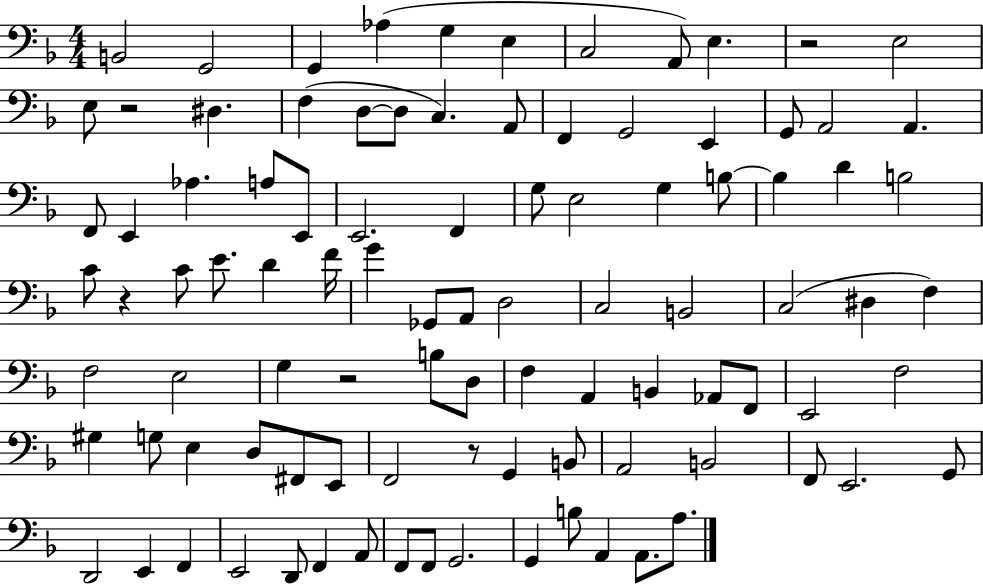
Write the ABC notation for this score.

X:1
T:
M:4/4
L:1/8
K:F clef=bass
=B,,4 G,,4 | G,,2 (_A,2 G,2 E,2 | C,4 A,,) E,3 | z4 E,4 |
E, z4 ^D,3 | (F,2 D,- D, C,3) A,, | F,,2 G,,4 E,,2 | G,, A,,4 A,,3 |
F,, E,,2 _A,3 =A, E,, | E,,6 F,,2 | G, E,4 G,2 =B,- | =B,2 D2 =B,4 |
C z2 C E3/2 D2 F/2 | G2 _G,, A,, D,4 | C,4 =B,,4 | (C,4 ^D,2 F,2) |
F,4 E,4 | G,2 z4 =B, D, | F,2 A,,2 =B,,2 _A,, F,, | E,,4 F,4 |
^G,2 =G, E,2 D, ^F,, E,, | F,,4 z G,,2 =B,, | A,,4 =B,,4 | F,, E,,6 G,, |
D,,4 E,,2 F,,2 | E,,4 D,, F,,2 A,, | F,, F,, G,,6 | G,,2 =B, A,,2 A,,3/2 A,3/2 |]